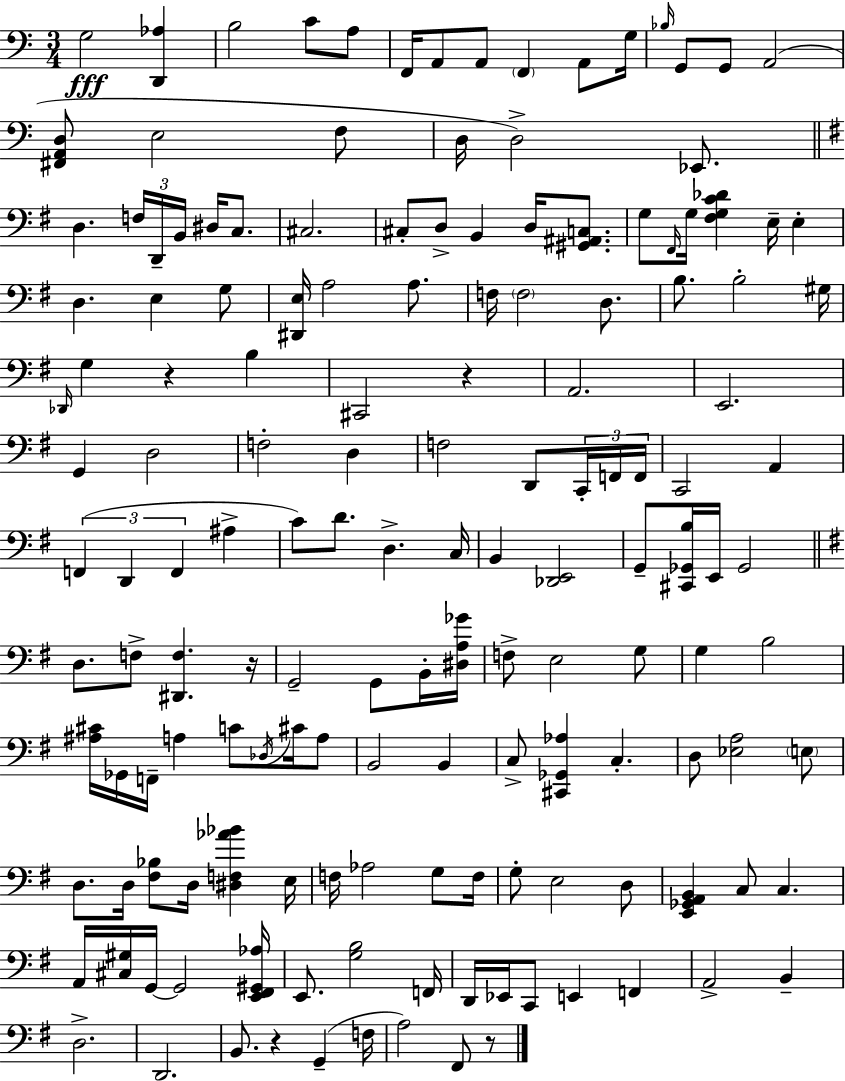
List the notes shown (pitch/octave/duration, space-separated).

G3/h [D2,Ab3]/q B3/h C4/e A3/e F2/s A2/e A2/e F2/q A2/e G3/s {Bb3/s} G2/e G2/e A2/h [F#2,A2,D3]/e E3/h F3/e D3/s D3/h Eb2/e. D3/q. 3(F3/s D2/s B2/s) D#3/s C3/e. C#3/h. C#3/e D3/e B2/q D3/s [G#2,A#2,C3]/e. G3/e {F#2/s} G3/s [F#3,G3,C4,Db4]/q E3/s E3/q D3/q. E3/q G3/e [D#2,E3]/s A3/h A3/e. F3/s F3/h D3/e. B3/e. B3/h G#3/s {Db2/s} G3/q R/q B3/q C#2/h R/q A2/h. E2/h. G2/q D3/h F3/h D3/q F3/h D2/e 3(C2/s F2/s F2/s) C2/h A2/q 3(F2/q D2/q F2/q) A#3/q C4/e D4/e. D3/q. C3/s B2/q [Db2,E2]/h G2/e [C#2,Gb2,B3]/s E2/s Gb2/h D3/e. F3/e [D#2,F3]/q. R/s G2/h G2/e B2/s [D#3,A3,Gb4]/s F3/e E3/h G3/e G3/q B3/h [A#3,C#4]/s Gb2/s F2/s A3/q C4/e {Db3/s} C#4/s A3/e B2/h B2/q C3/e [C#2,Gb2,Ab3]/q C3/q. D3/e [Eb3,A3]/h E3/e D3/e. D3/s [F#3,Bb3]/e D3/s [D#3,F3,Ab4,Bb4]/q E3/s F3/s Ab3/h G3/e F3/s G3/e E3/h D3/e [E2,Gb2,A2,B2]/q C3/e C3/q. A2/s [C#3,G#3]/s G2/s G2/h [E2,F#2,G#2,Ab3]/s E2/e. [G3,B3]/h F2/s D2/s Eb2/s C2/e E2/q F2/q A2/h B2/q D3/h. D2/h. B2/e. R/q G2/q F3/s A3/h F#2/e R/e